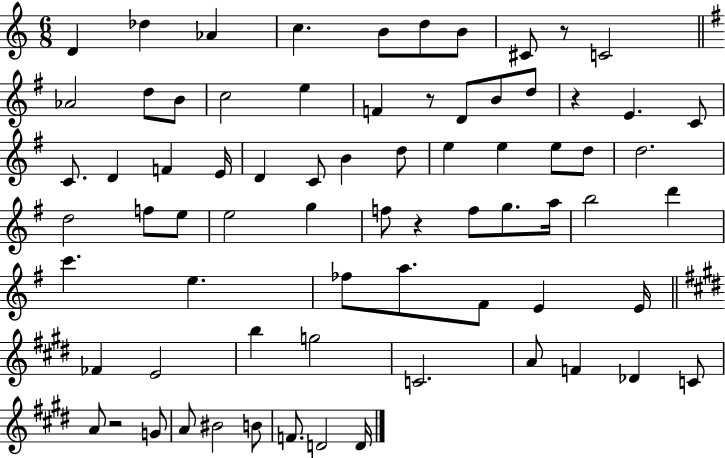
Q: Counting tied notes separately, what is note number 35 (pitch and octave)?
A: F5